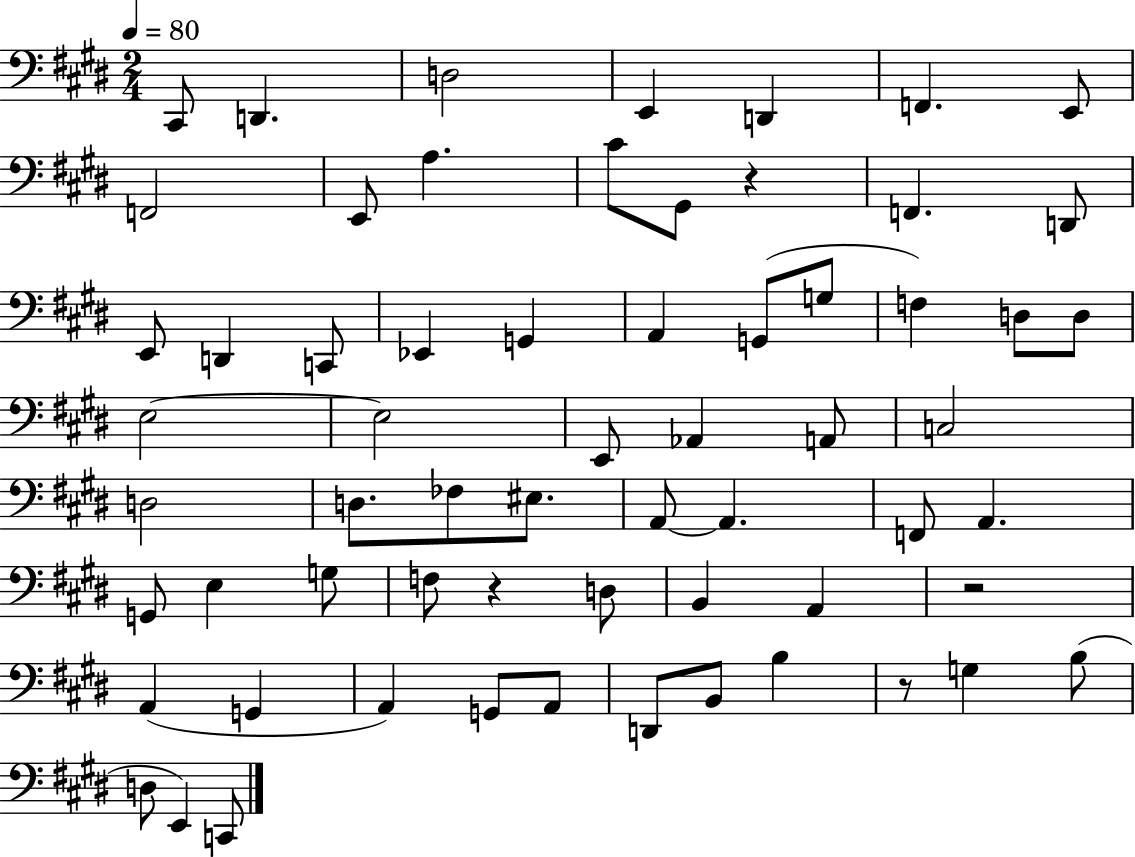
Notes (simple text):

C#2/e D2/q. D3/h E2/q D2/q F2/q. E2/e F2/h E2/e A3/q. C#4/e G#2/e R/q F2/q. D2/e E2/e D2/q C2/e Eb2/q G2/q A2/q G2/e G3/e F3/q D3/e D3/e E3/h E3/h E2/e Ab2/q A2/e C3/h D3/h D3/e. Fb3/e E#3/e. A2/e A2/q. F2/e A2/q. G2/e E3/q G3/e F3/e R/q D3/e B2/q A2/q R/h A2/q G2/q A2/q G2/e A2/e D2/e B2/e B3/q R/e G3/q B3/e D3/e E2/q C2/e